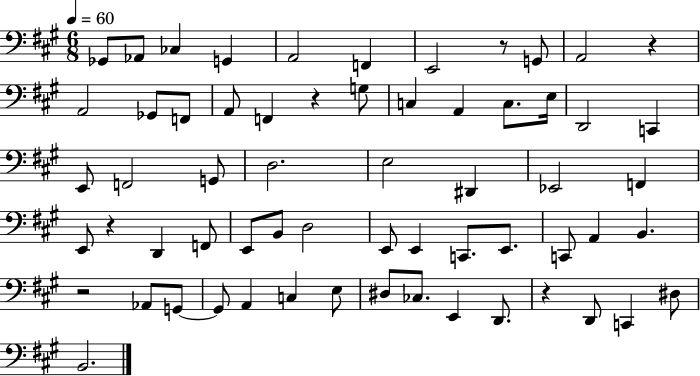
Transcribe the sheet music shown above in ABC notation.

X:1
T:
M:6/8
L:1/8
Q:1/4=60
K:A clef=bass
_G,, _A,, _C,2 =G,,2 | A,,4 =F,,2 | E,,4 z =G,, | A,,4 z2 |
A,,4 _G,, =F,, | A,, =F,,2 z2 =G, | =C,2 A,,2 =C,3/2 E,/2 | D,,4 =C,,2 |
E,, =F,,4 =G,, | D,6 | E,4 ^D,,2 | _E,,4 =F,,2 |
E,, z2 D,,2 =F,, | E,, B,, D,4 | E,, E,,2 =C,,3/2 E,,3/2 | =C,, A,,2 B,,3 |
z4 _A,, =G,,- | =G,, A,,2 =C,2 E, | ^D, _C,3/2 E,,2 =D,,3/2 | z2 D,, =C,,2 ^D, |
B,,6 |]